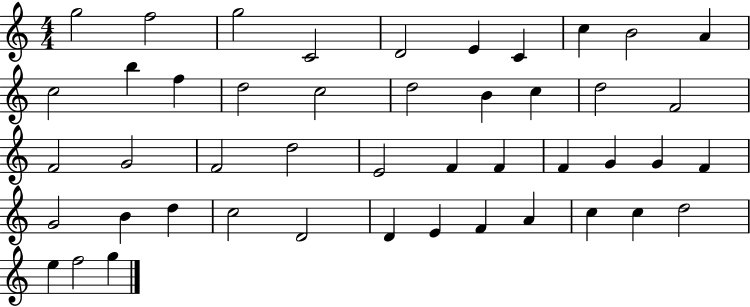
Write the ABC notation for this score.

X:1
T:
M:4/4
L:1/8
K:C
g4 f4 | g4 C4 | D4 E2 C2 | c2 B4 A2 |
c4 b2 f2 | d4 c4 | d4 B2 c2 | d4 F4 |
F4 G4 | F4 d4 | E4 F2 F2 | F2 G2 G2 F2 |
G4 B2 d2 | c4 D4 | D2 E2 F2 A2 | c2 c2 d4 |
e2 f4 g2 |]